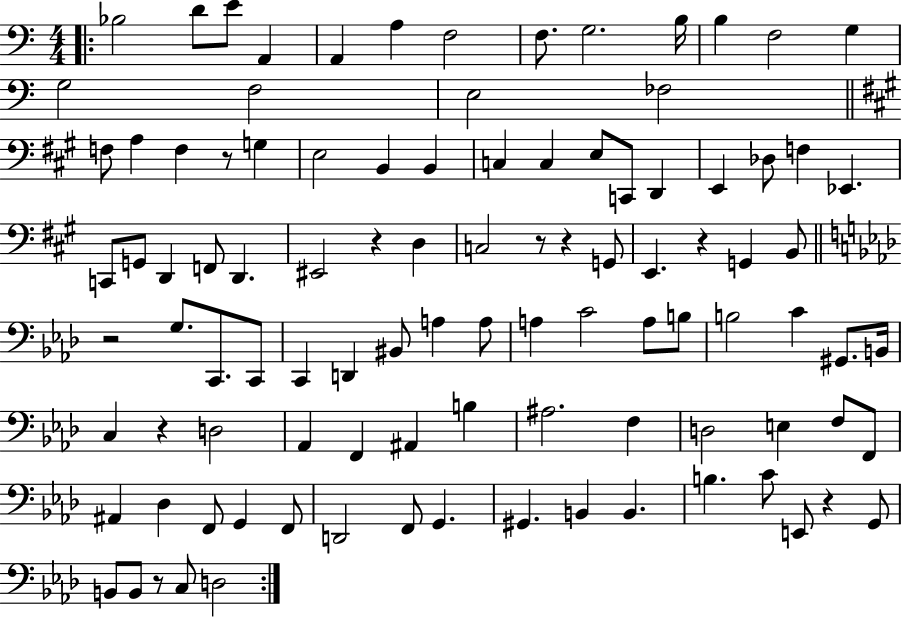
Bb3/h D4/e E4/e A2/q A2/q A3/q F3/h F3/e. G3/h. B3/s B3/q F3/h G3/q G3/h F3/h E3/h Fb3/h F3/e A3/q F3/q R/e G3/q E3/h B2/q B2/q C3/q C3/q E3/e C2/e D2/q E2/q Db3/e F3/q Eb2/q. C2/e G2/e D2/q F2/e D2/q. E#2/h R/q D3/q C3/h R/e R/q G2/e E2/q. R/q G2/q B2/e R/h G3/e. C2/e. C2/e C2/q D2/q B#2/e A3/q A3/e A3/q C4/h A3/e B3/e B3/h C4/q G#2/e. B2/s C3/q R/q D3/h Ab2/q F2/q A#2/q B3/q A#3/h. F3/q D3/h E3/q F3/e F2/e A#2/q Db3/q F2/e G2/q F2/e D2/h F2/e G2/q. G#2/q. B2/q B2/q. B3/q. C4/e E2/e R/q G2/e B2/e B2/e R/e C3/e D3/h